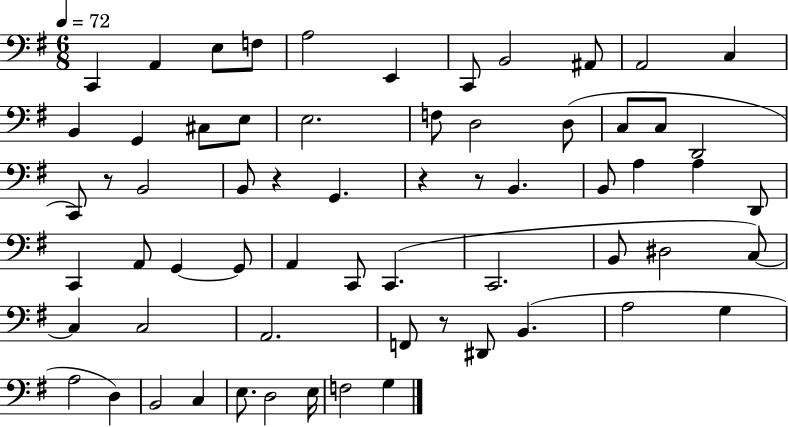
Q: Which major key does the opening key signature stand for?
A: G major